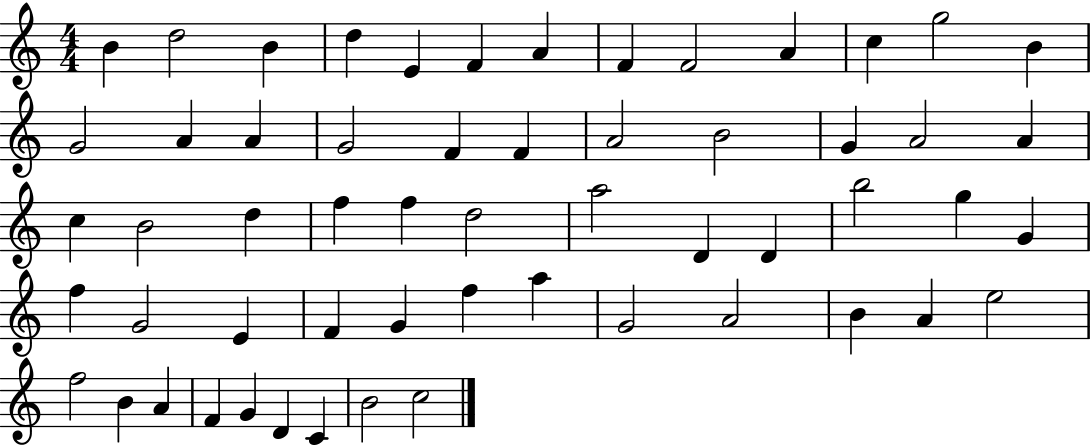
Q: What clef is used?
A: treble